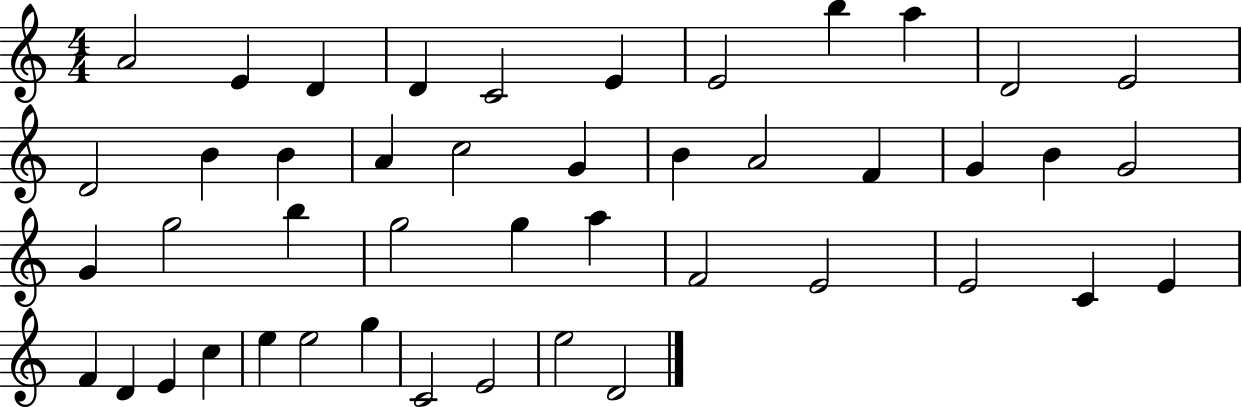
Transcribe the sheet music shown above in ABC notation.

X:1
T:
M:4/4
L:1/8
K:C
A4 E2 D2 | D2 C4 E2 | E4 b2 a2 | D4 E4 |
D4 B2 B2 | A2 c4 G2 | B2 A4 F2 | G2 B2 G4 |
G2 g4 b2 | g4 g2 a2 | F4 E4 | E4 C2 E2 |
F2 D2 E2 c2 | e2 e4 g2 | C4 E4 | e4 D4 |]